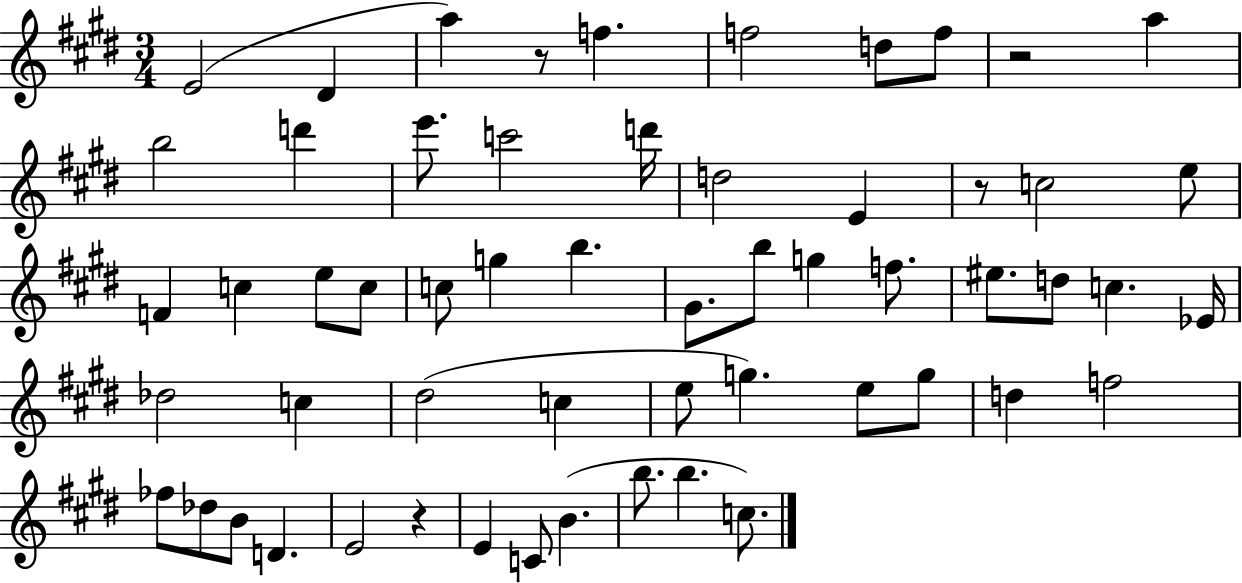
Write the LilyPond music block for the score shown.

{
  \clef treble
  \numericTimeSignature
  \time 3/4
  \key e \major
  e'2( dis'4 | a''4) r8 f''4. | f''2 d''8 f''8 | r2 a''4 | \break b''2 d'''4 | e'''8. c'''2 d'''16 | d''2 e'4 | r8 c''2 e''8 | \break f'4 c''4 e''8 c''8 | c''8 g''4 b''4. | gis'8. b''8 g''4 f''8. | eis''8. d''8 c''4. ees'16 | \break des''2 c''4 | dis''2( c''4 | e''8 g''4.) e''8 g''8 | d''4 f''2 | \break fes''8 des''8 b'8 d'4. | e'2 r4 | e'4 c'8 b'4.( | b''8. b''4. c''8.) | \break \bar "|."
}